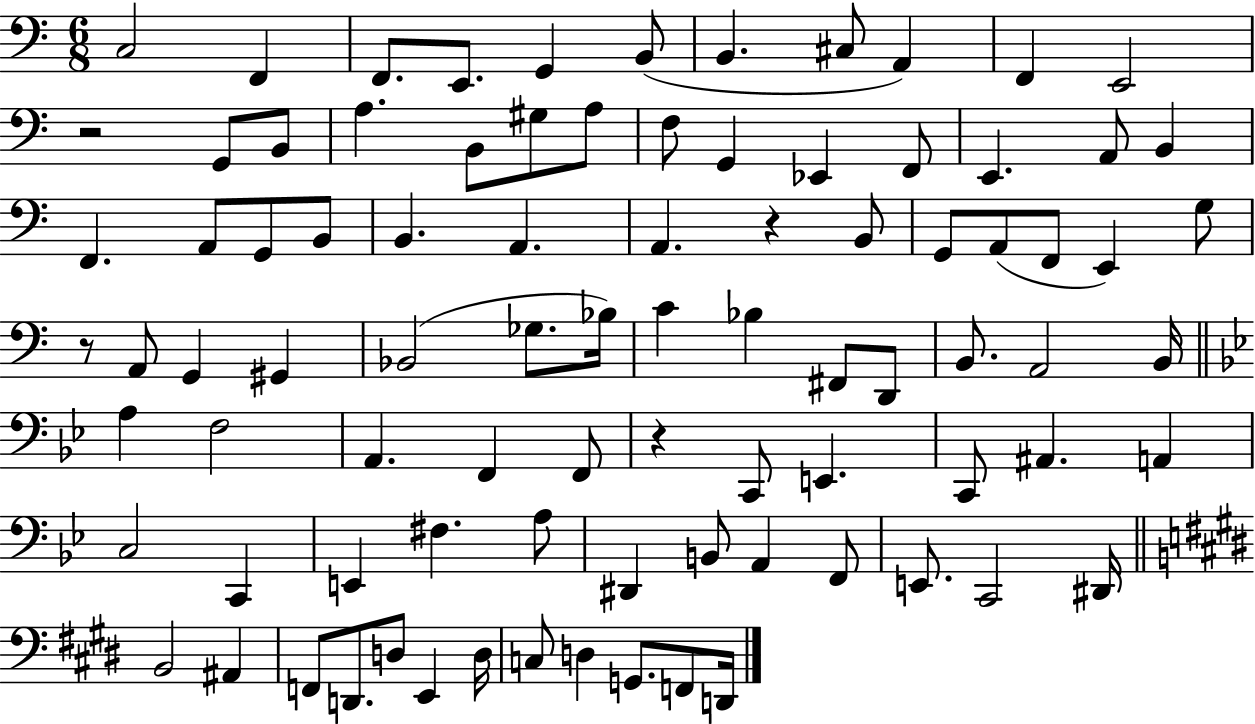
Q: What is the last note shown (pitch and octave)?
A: D2